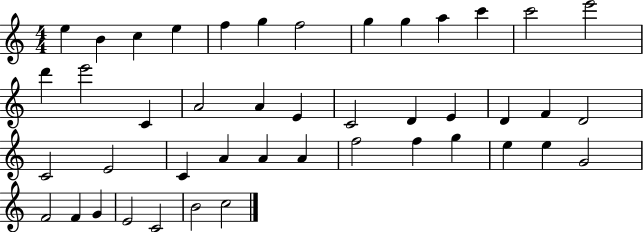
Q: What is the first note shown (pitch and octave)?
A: E5